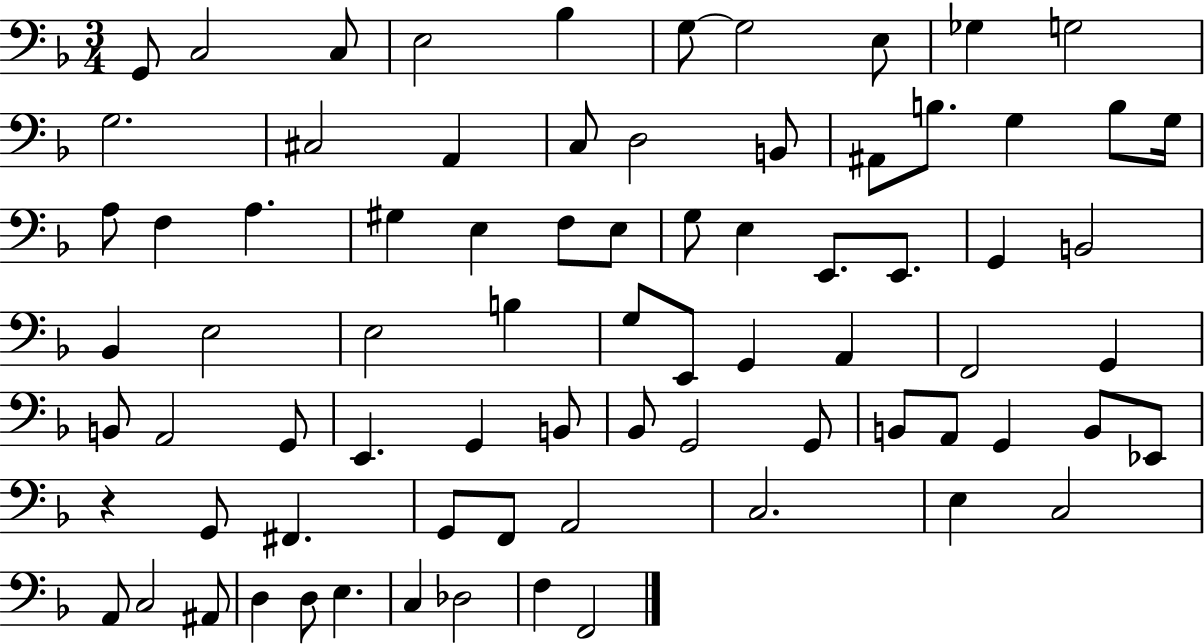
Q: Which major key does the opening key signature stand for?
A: F major